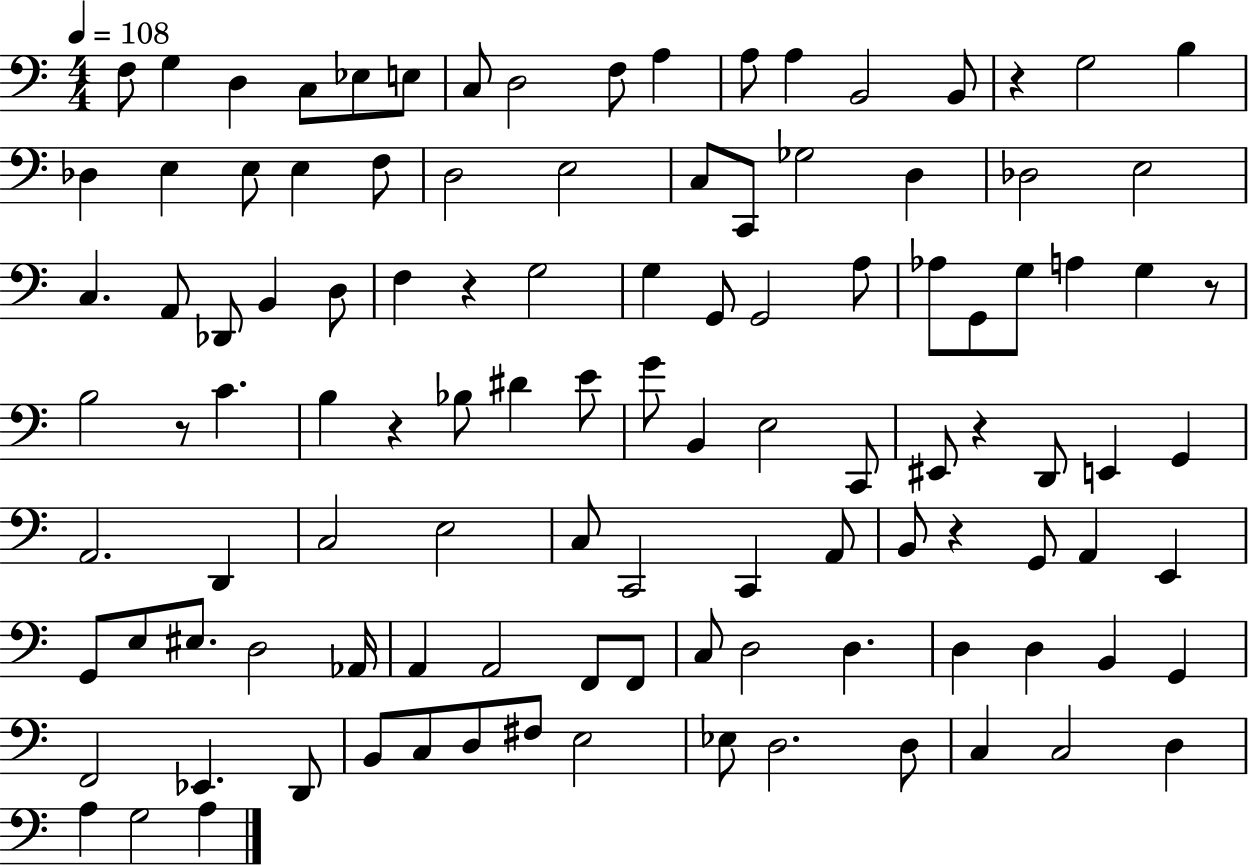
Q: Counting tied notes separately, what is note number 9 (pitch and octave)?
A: F3